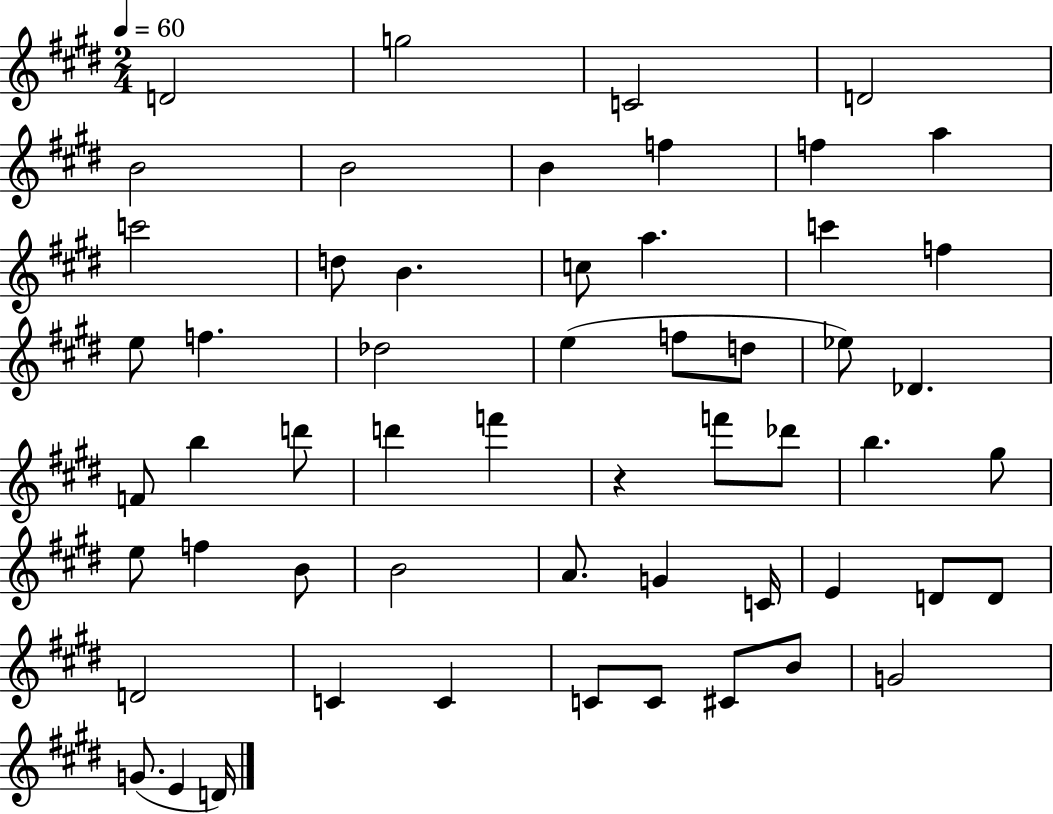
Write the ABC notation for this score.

X:1
T:
M:2/4
L:1/8
Q:1/4=60
K:E
=D4 | =g4 | =C4 | =D4 |
B4 | B4 | B2 =f2 | =f2 a2 |
=c'4 | =d B3 | =c a3 | =c'2 =f2 |
e =f3 | _d4 | (e2 =f =d | _e) _D3 |
=F b2 =d' | =d'2 =f'2 | z2 =f' _d' | b3 g |
e =f2 B | B4 | A3/2 =G2 =C/2 | E2 =D =D |
=D4 | =C2 =C2 | =C =C ^C B | =G4 |
(=G3/2 E2 =D/2) |]